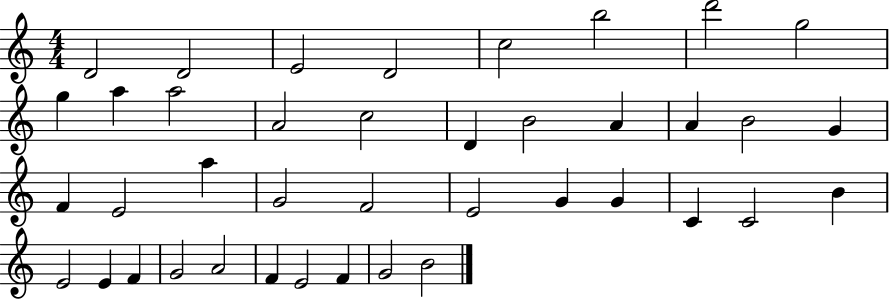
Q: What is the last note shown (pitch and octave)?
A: B4